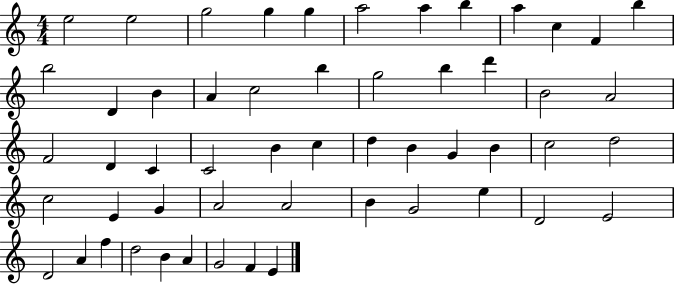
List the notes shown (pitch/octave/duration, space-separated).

E5/h E5/h G5/h G5/q G5/q A5/h A5/q B5/q A5/q C5/q F4/q B5/q B5/h D4/q B4/q A4/q C5/h B5/q G5/h B5/q D6/q B4/h A4/h F4/h D4/q C4/q C4/h B4/q C5/q D5/q B4/q G4/q B4/q C5/h D5/h C5/h E4/q G4/q A4/h A4/h B4/q G4/h E5/q D4/h E4/h D4/h A4/q F5/q D5/h B4/q A4/q G4/h F4/q E4/q